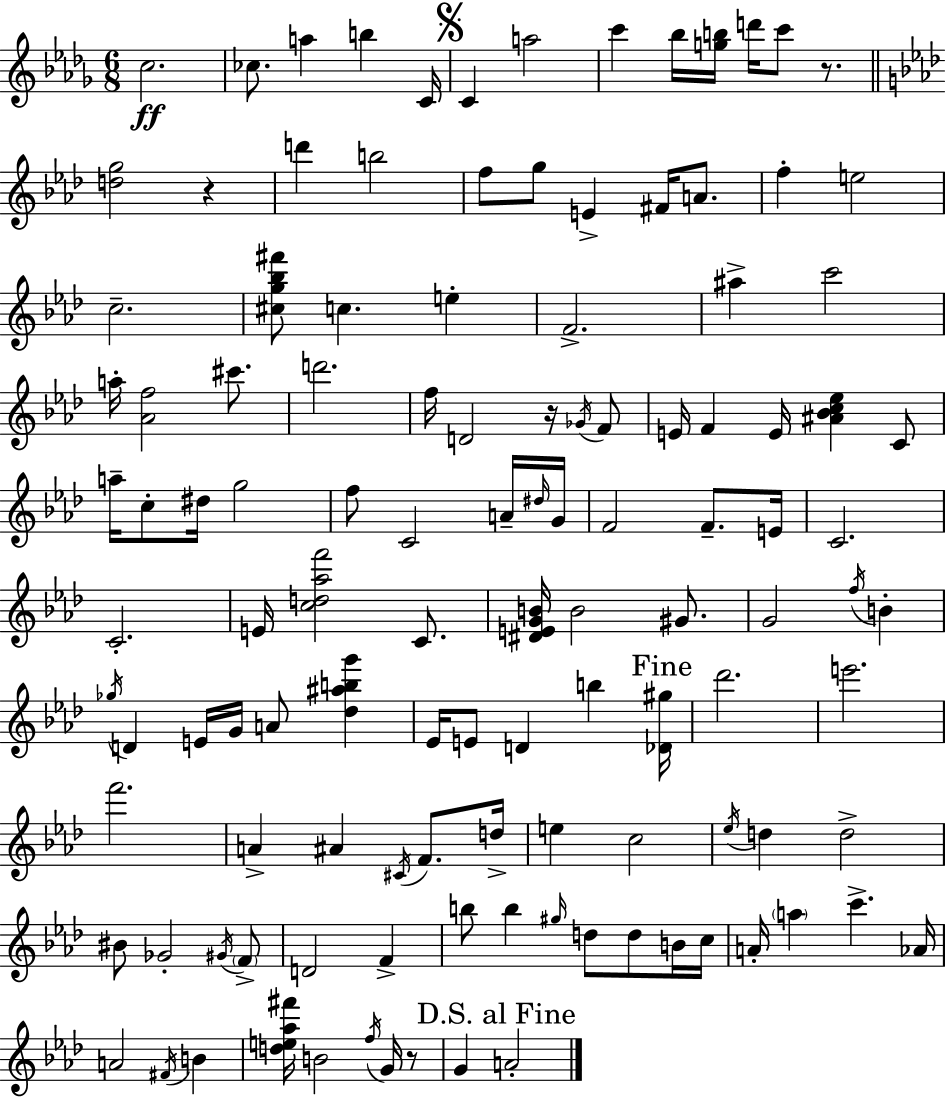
C5/h. Cb5/e. A5/q B5/q C4/s C4/q A5/h C6/q Bb5/s [G5,B5]/s D6/s C6/e R/e. [D5,G5]/h R/q D6/q B5/h F5/e G5/e E4/q F#4/s A4/e. F5/q E5/h C5/h. [C#5,G5,Bb5,F#6]/e C5/q. E5/q F4/h. A#5/q C6/h A5/s [Ab4,F5]/h C#6/e. D6/h. F5/s D4/h R/s {Gb4/s} F4/e E4/s F4/q E4/s [A#4,Bb4,C5,Eb5]/q C4/e A5/s C5/e D#5/s G5/h F5/e C4/h A4/s {D#5/s} G4/s F4/h F4/e. E4/s C4/h. C4/h. E4/s [C5,D5,Ab5,F6]/h C4/e. [D#4,E4,G4,B4]/s B4/h G#4/e. G4/h {F5/s} B4/q {Gb5/s} D4/q E4/s G4/s A4/e [Db5,A#5,B5,G6]/q Eb4/s E4/e D4/q B5/q [Db4,G#5]/s Db6/h. E6/h. F6/h. A4/q A#4/q {C#4/s} F4/e. D5/s E5/q C5/h {Eb5/s} D5/q D5/h B#4/e Gb4/h {G#4/s} F4/e D4/h F4/q B5/e B5/q {G#5/s} D5/e D5/e B4/s C5/s A4/s A5/q C6/q. Ab4/s A4/h {F#4/s} B4/q [D5,E5,Ab5,F#6]/s B4/h {F5/s} G4/s R/e G4/q A4/h